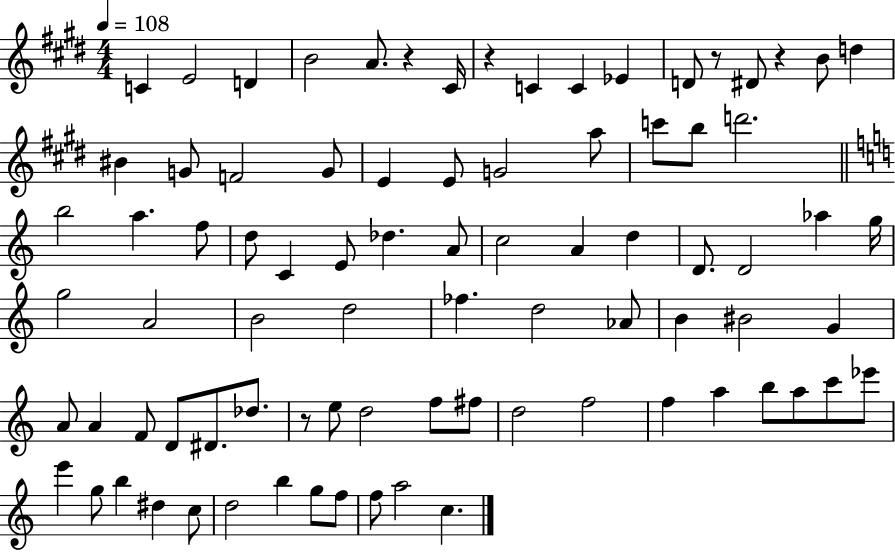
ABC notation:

X:1
T:
M:4/4
L:1/8
Q:1/4=108
K:E
=C2 E4 =D2 | B4 A3/2 z2 C/2 | z2 =C2 =C2 _E2 | =D z ^D z2 B =d2 |
^B2 =G =F4 =G | E2 E =G4 a | =c' b =d'6 ||
K:C
b4 a3 f | d C2 E _d3 A | c4 A2 d2 | D3/2 D4 _a2 g/2 |
g4 A4 | B4 d4 | _f3 d4 _A | B2 ^B4 G2 |
A A2 F D ^D3/2 _d3/2 | z e d4 f ^f | d4 f4 | f2 a2 b a c' _e' |
e'2 g b2 ^d2 c | d4 b2 g f | f a4 c3 |]